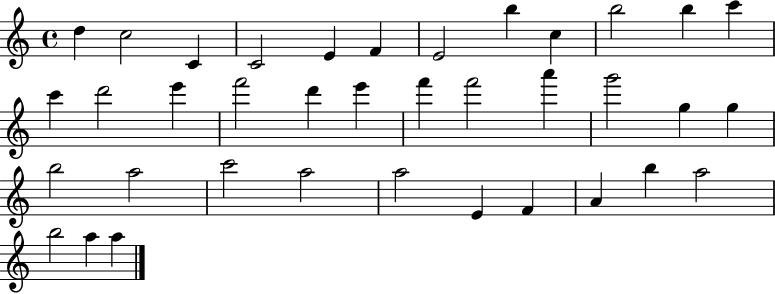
D5/q C5/h C4/q C4/h E4/q F4/q E4/h B5/q C5/q B5/h B5/q C6/q C6/q D6/h E6/q F6/h D6/q E6/q F6/q F6/h A6/q G6/h G5/q G5/q B5/h A5/h C6/h A5/h A5/h E4/q F4/q A4/q B5/q A5/h B5/h A5/q A5/q